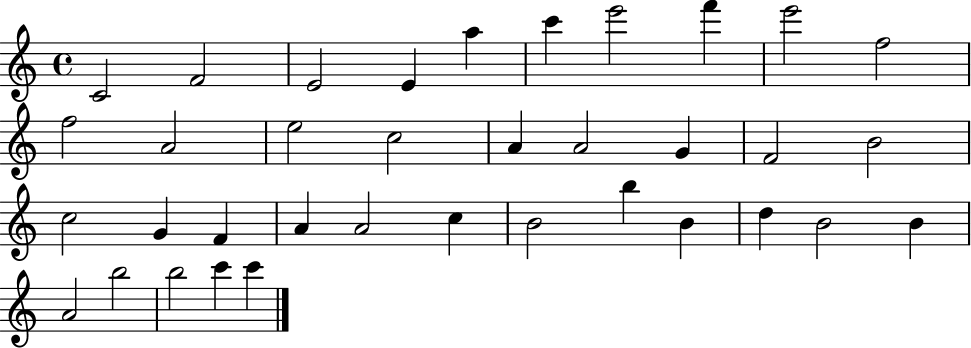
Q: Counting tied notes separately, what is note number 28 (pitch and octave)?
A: B4